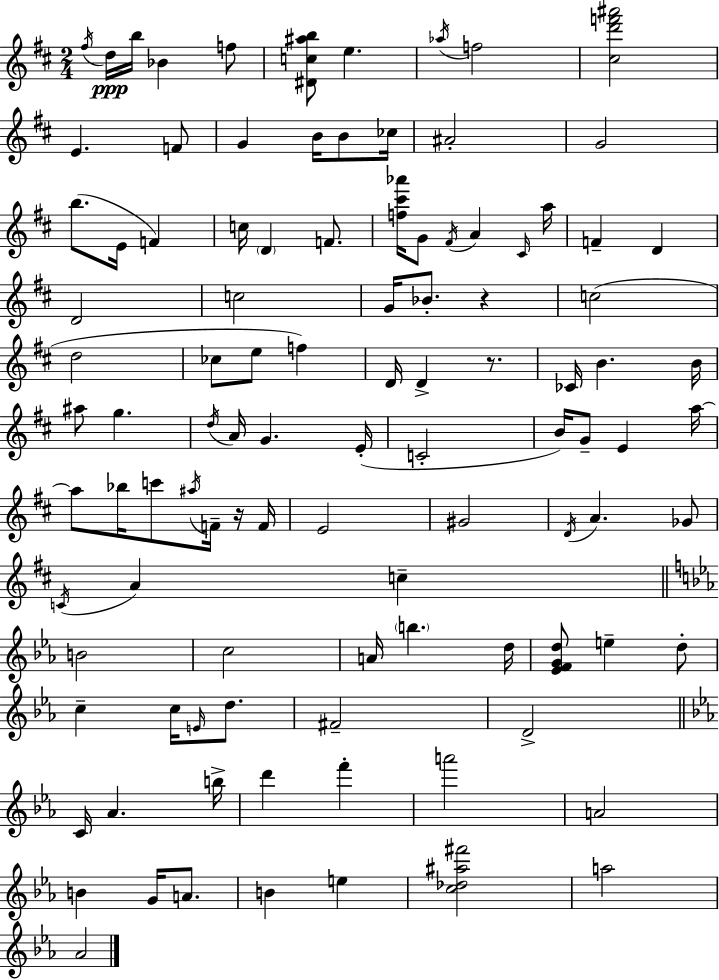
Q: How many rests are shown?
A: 3